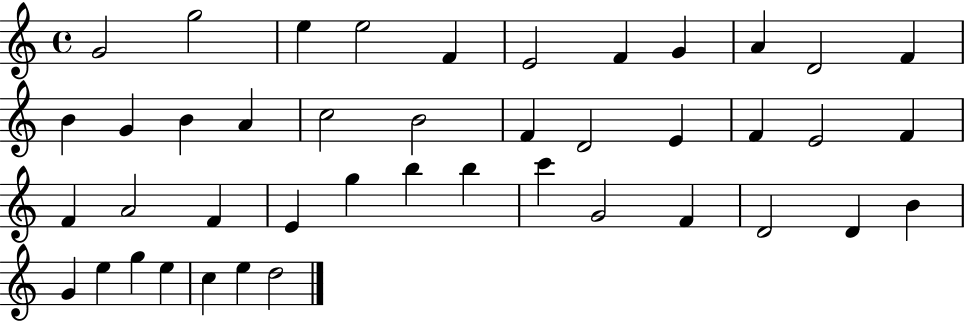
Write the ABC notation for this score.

X:1
T:
M:C
L:1/8
K:C
G4 g4 | e2 e4 F2 | E4 F2 G2 | A2 D4 F2 |
B2 G2 B2 A2 | c4 B4 | F2 D4 E2 | F2 E4 F2 |
F2 A4 F2 | E2 g2 b2 b2 | c'2 G4 F2 | D4 D2 B2 |
G2 e2 g2 e2 | c2 e2 d4 |]